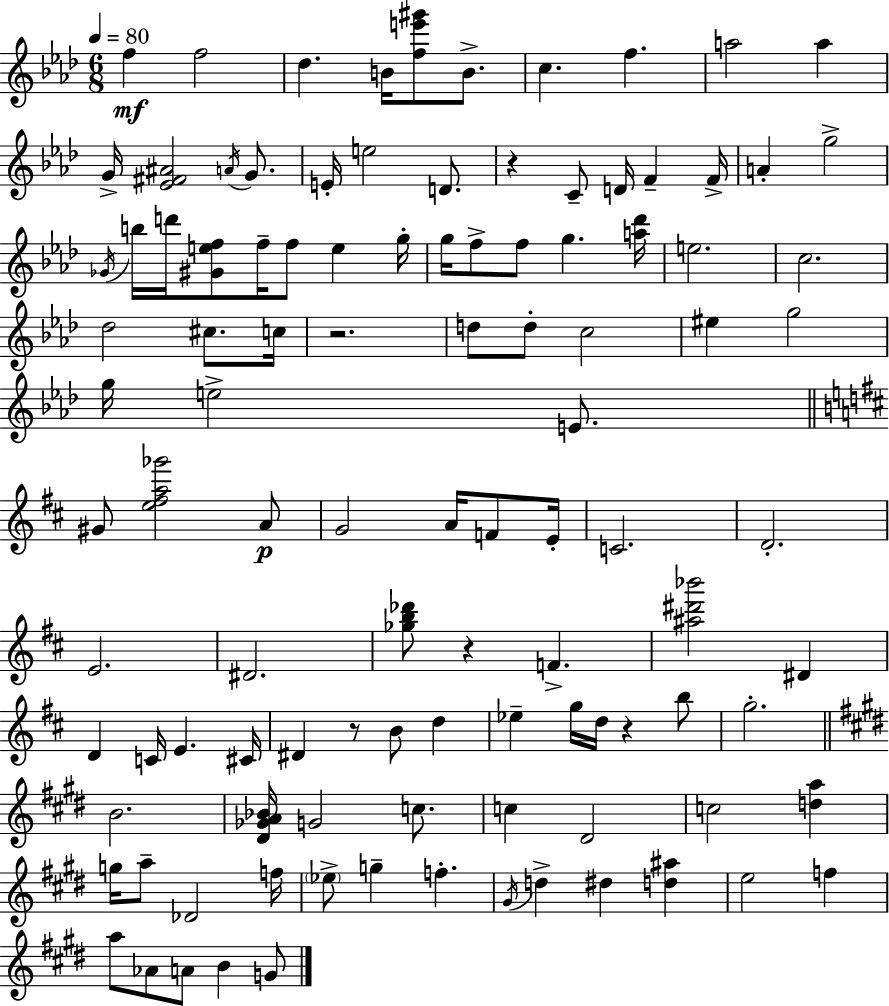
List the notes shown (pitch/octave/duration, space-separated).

F5/q F5/h Db5/q. B4/s [F5,E6,G#6]/e B4/e. C5/q. F5/q. A5/h A5/q G4/s [Eb4,F#4,A#4]/h {A4/s} G4/e. E4/s E5/h D4/e. R/q C4/e D4/s F4/q F4/s A4/q G5/h {Gb4/s} B5/s D6/s [G#4,E5,F5]/e F5/s F5/e E5/q G5/s G5/s F5/e F5/e G5/q. [A5,Db6]/s E5/h. C5/h. Db5/h C#5/e. C5/s R/h. D5/e D5/e C5/h E#5/q G5/h G5/s E5/h E4/e. G#4/e [E5,F#5,A5,Gb6]/h A4/e G4/h A4/s F4/e E4/s C4/h. D4/h. E4/h. D#4/h. [Gb5,B5,Db6]/e R/q F4/q. [A#5,D#6,Bb6]/h D#4/q D4/q C4/s E4/q. C#4/s D#4/q R/e B4/e D5/q Eb5/q G5/s D5/s R/q B5/e G5/h. B4/h. [D#4,Gb4,A4,Bb4]/s G4/h C5/e. C5/q D#4/h C5/h [D5,A5]/q G5/s A5/e Db4/h F5/s Eb5/e G5/q F5/q. {G#4/s} D5/q D#5/q [D5,A#5]/q E5/h F5/q A5/e Ab4/e A4/e B4/q G4/e